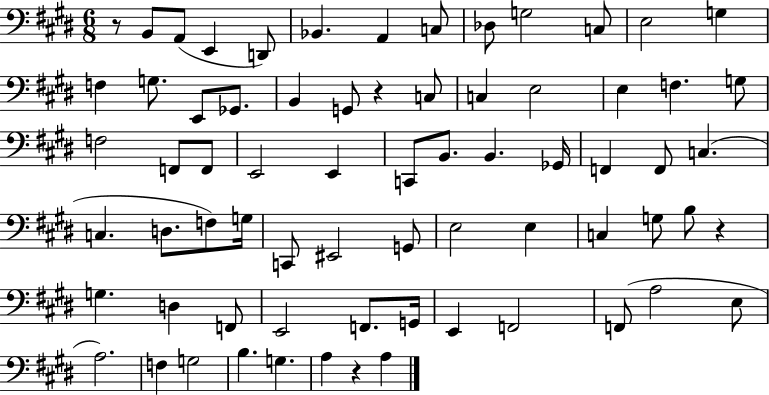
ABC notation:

X:1
T:
M:6/8
L:1/8
K:E clef=bass
z B,, (A,, E,,2 =D,,) | _B,,3 A,,2 =C, | _D, =G,4 =C, | E,4 =G,2 |
=F,2 =G,3/2 E,, _G,,3/2 | B,,2 =G,, z2 =C, | =C,2 E,4 | E,2 =F,3 =G, |
=F,4 =F,, =F,, | E,,4 E,,2 | =C,, B,,3/2 B,,3 _G,,/2 | =F,,2 =F,, (=C,3 |
=C,3 =D,3/2 =F,) =G,/2 | =C,, ^E,,4 =G,, | E,4 E,2 | =C,2 =G, B, z2 |
=G,3 =D,2 =F,, | E,,4 =F,,3/2 =G,,/2 | E,,2 =F,,4 | (=F,, A,4 E, |
A,6) | =F,2 =G,4 | B,3 =G,3 | A,2 z2 A,2 |]